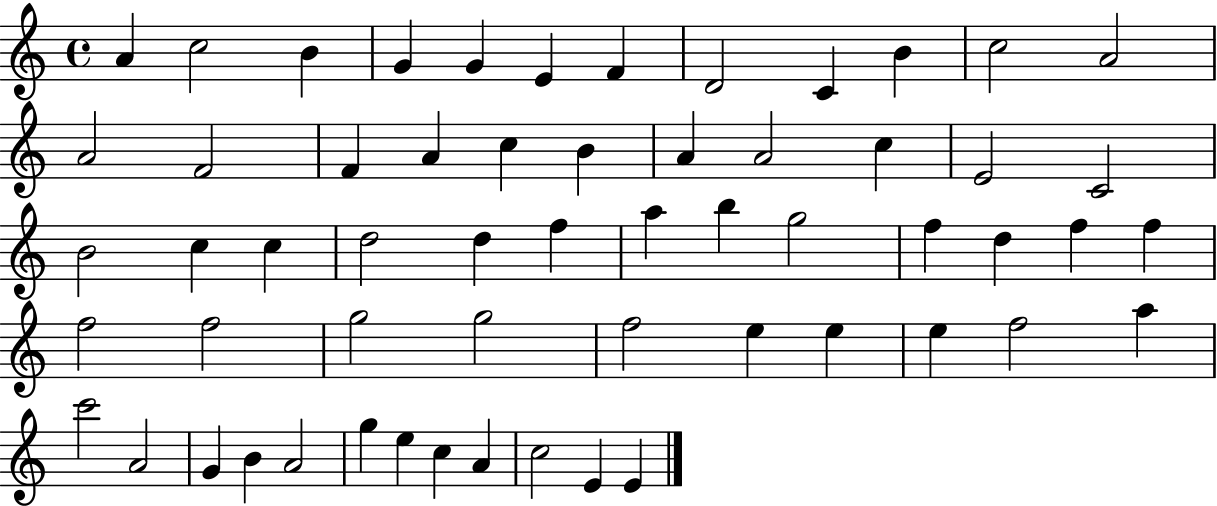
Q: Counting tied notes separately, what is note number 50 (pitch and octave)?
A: B4